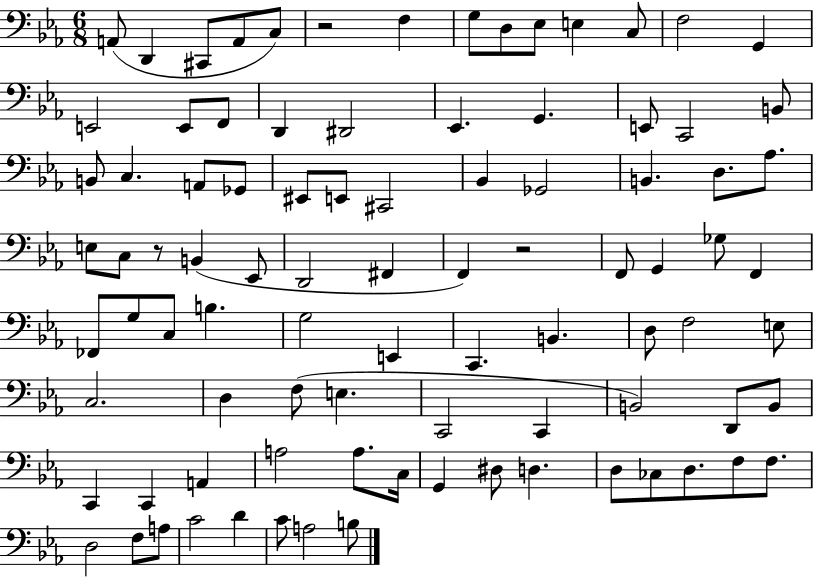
A2/e D2/q C#2/e A2/e C3/e R/h F3/q G3/e D3/e Eb3/e E3/q C3/e F3/h G2/q E2/h E2/e F2/e D2/q D#2/h Eb2/q. G2/q. E2/e C2/h B2/e B2/e C3/q. A2/e Gb2/e E#2/e E2/e C#2/h Bb2/q Gb2/h B2/q. D3/e. Ab3/e. E3/e C3/e R/e B2/q Eb2/e D2/h F#2/q F2/q R/h F2/e G2/q Gb3/e F2/q Fb2/e G3/e C3/e B3/q. G3/h E2/q C2/q. B2/q. D3/e F3/h E3/e C3/h. D3/q F3/e E3/q. C2/h C2/q B2/h D2/e B2/e C2/q C2/q A2/q A3/h A3/e. C3/s G2/q D#3/e D3/q. D3/e Cb3/e D3/e. F3/e F3/e. D3/h F3/e A3/e C4/h D4/q C4/e A3/h B3/e